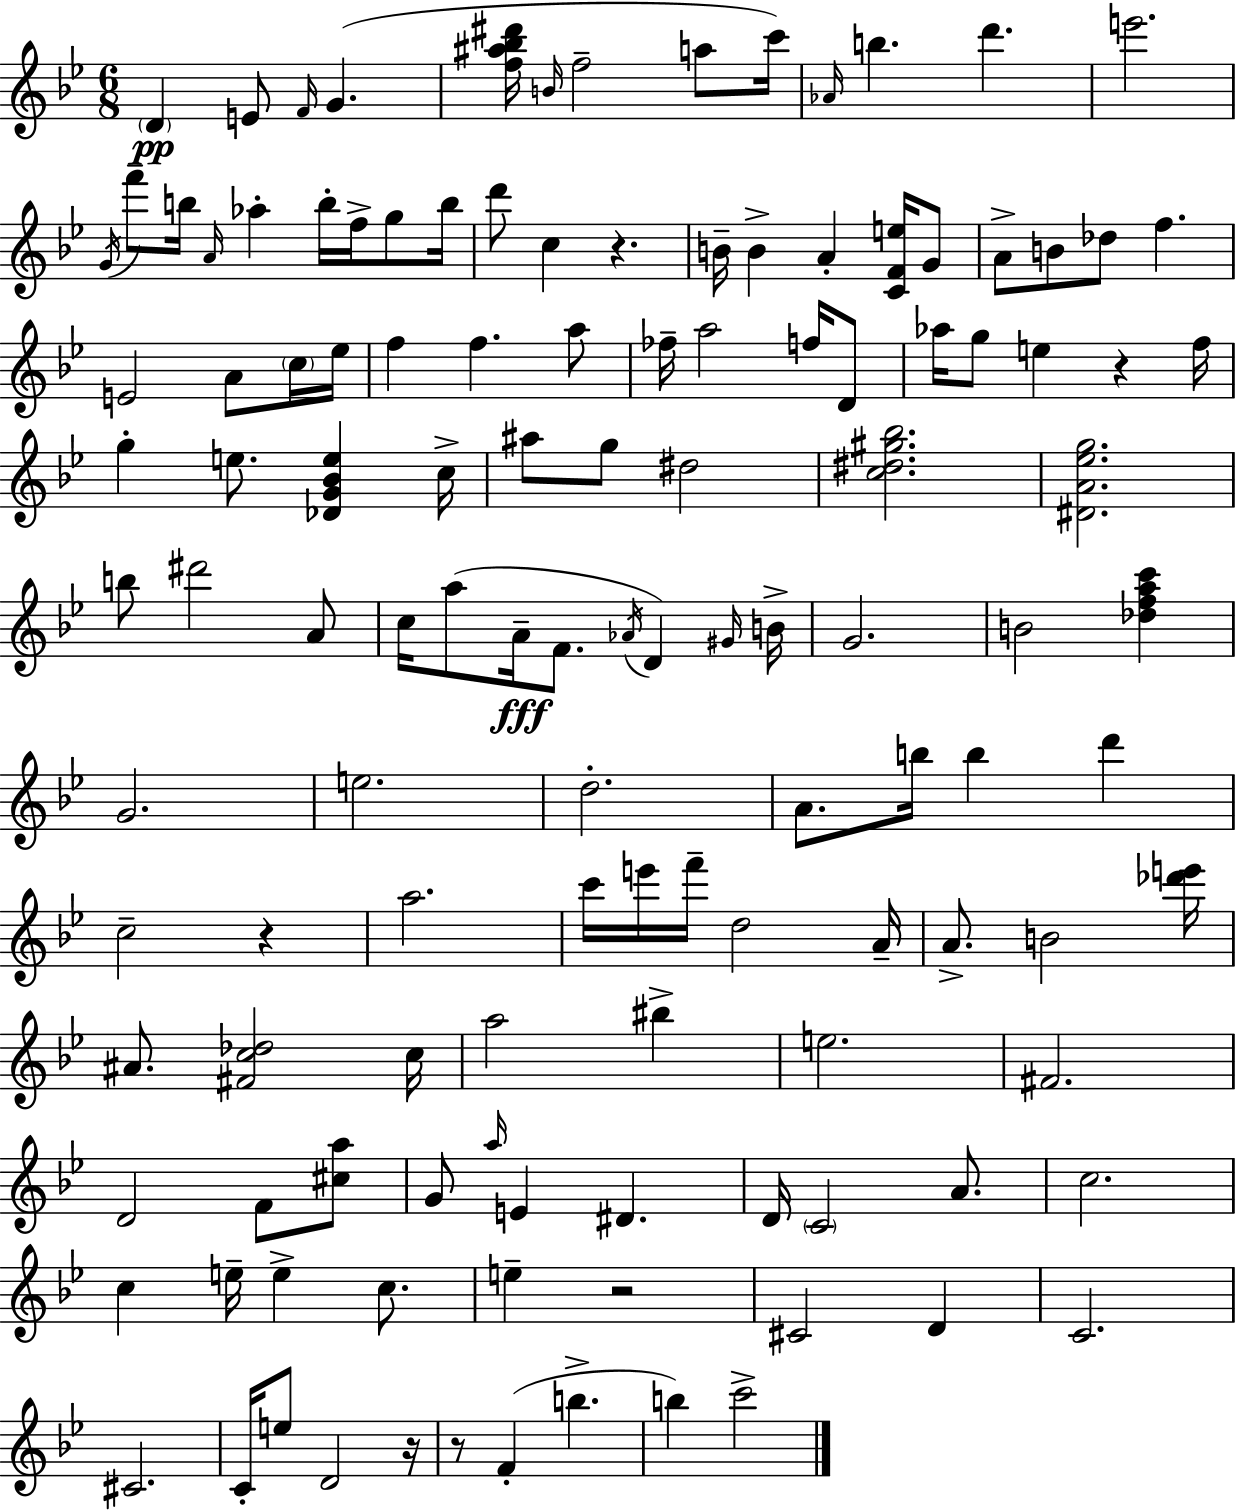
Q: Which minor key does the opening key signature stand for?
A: G minor